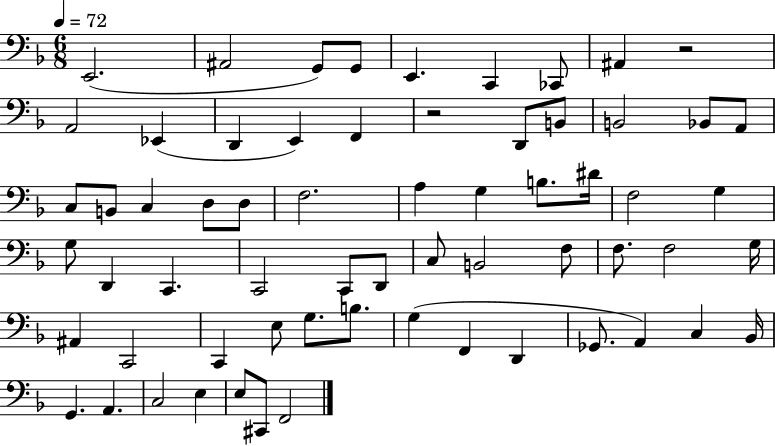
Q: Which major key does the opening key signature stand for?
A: F major